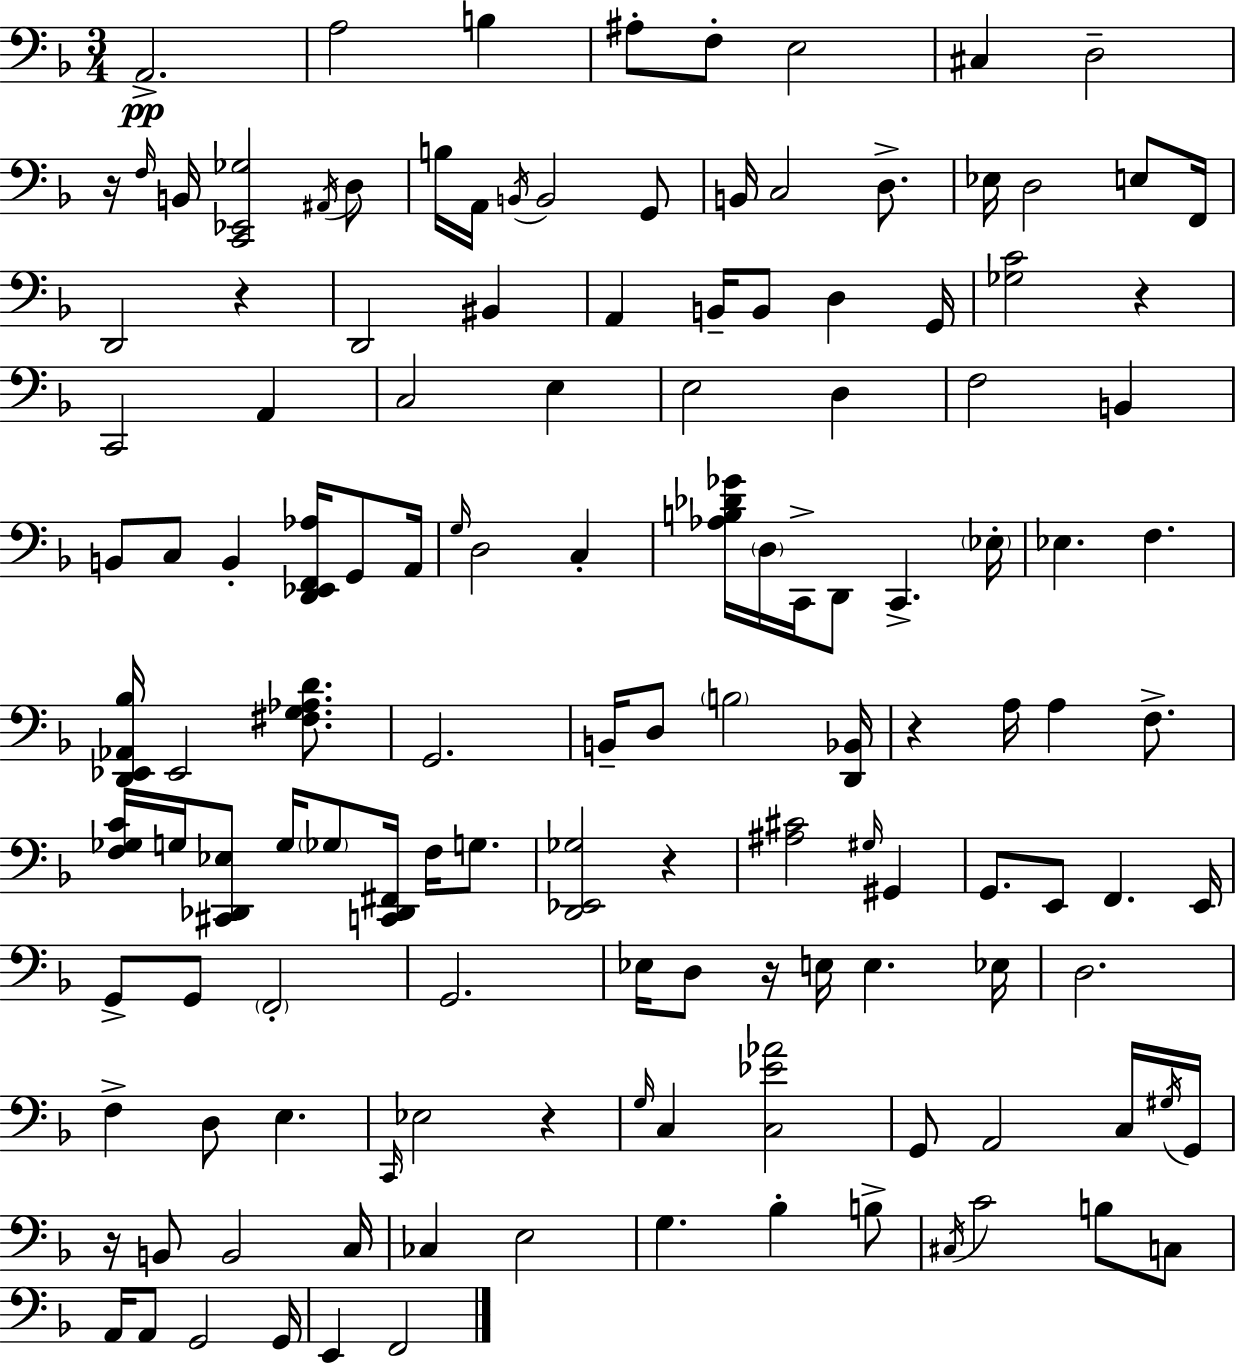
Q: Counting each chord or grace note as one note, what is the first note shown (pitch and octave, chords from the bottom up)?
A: A2